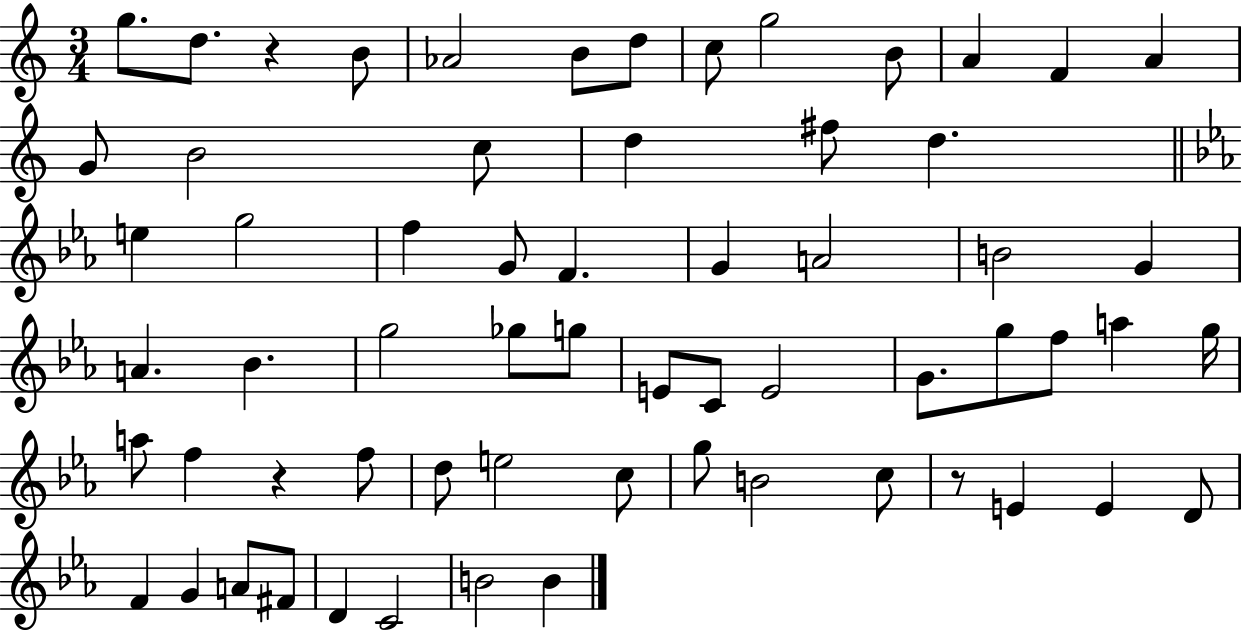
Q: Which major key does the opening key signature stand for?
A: C major